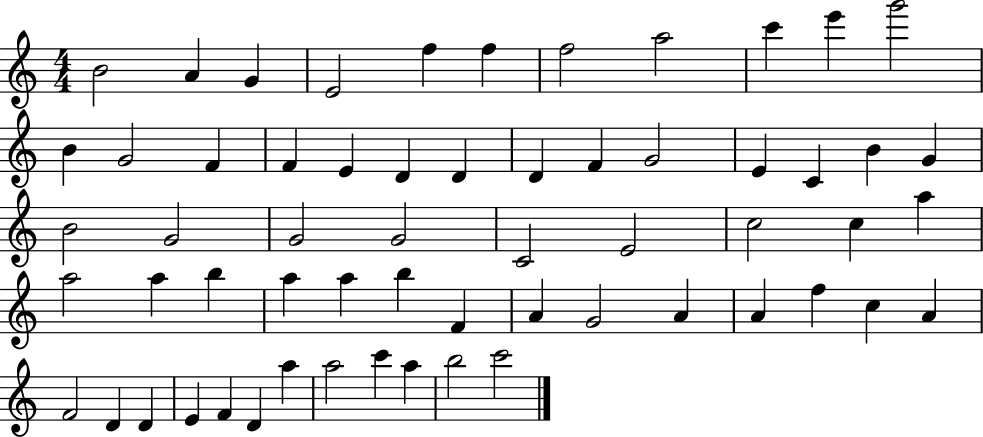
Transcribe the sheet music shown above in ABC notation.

X:1
T:
M:4/4
L:1/8
K:C
B4 A2 G2 | E4 f2 f2 | f4 a4 | c'2 e'2 g'4 |
B2 G4 F2 | F2 E2 D2 D2 | D2 F2 G4 | E2 C2 B2 G2 |
B4 G4 | G4 G4 | C4 E4 | c4 c2 a2 |
a4 a2 b2 | a2 a2 b2 F2 | A2 G4 A2 | A2 f2 c2 A2 |
F4 D2 D2 | E2 F2 D2 a2 | a4 c'2 a2 | b4 c'4 |]